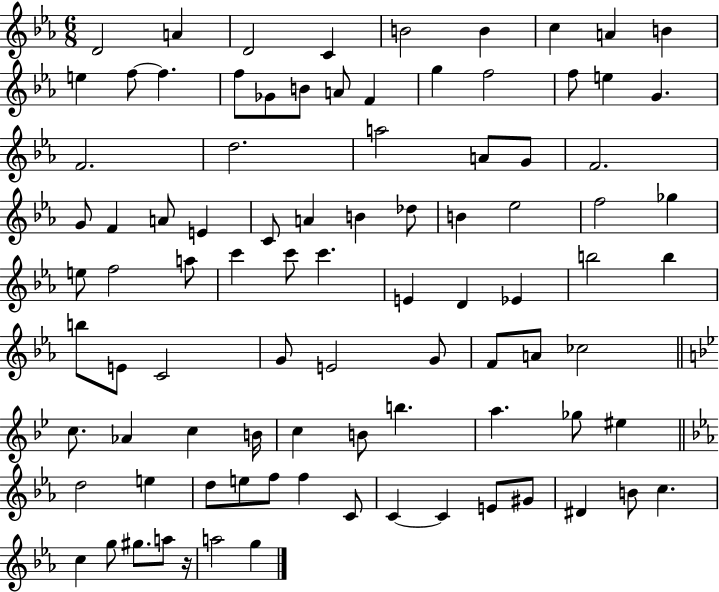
D4/h A4/q D4/h C4/q B4/h B4/q C5/q A4/q B4/q E5/q F5/e F5/q. F5/e Gb4/e B4/e A4/e F4/q G5/q F5/h F5/e E5/q G4/q. F4/h. D5/h. A5/h A4/e G4/e F4/h. G4/e F4/q A4/e E4/q C4/e A4/q B4/q Db5/e B4/q Eb5/h F5/h Gb5/q E5/e F5/h A5/e C6/q C6/e C6/q. E4/q D4/q Eb4/q B5/h B5/q B5/e E4/e C4/h G4/e E4/h G4/e F4/e A4/e Cb5/h C5/e. Ab4/q C5/q B4/s C5/q B4/e B5/q. A5/q. Gb5/e E#5/q D5/h E5/q D5/e E5/e F5/e F5/q C4/e C4/q C4/q E4/e G#4/e D#4/q B4/e C5/q. C5/q G5/e G#5/e. A5/e R/s A5/h G5/q